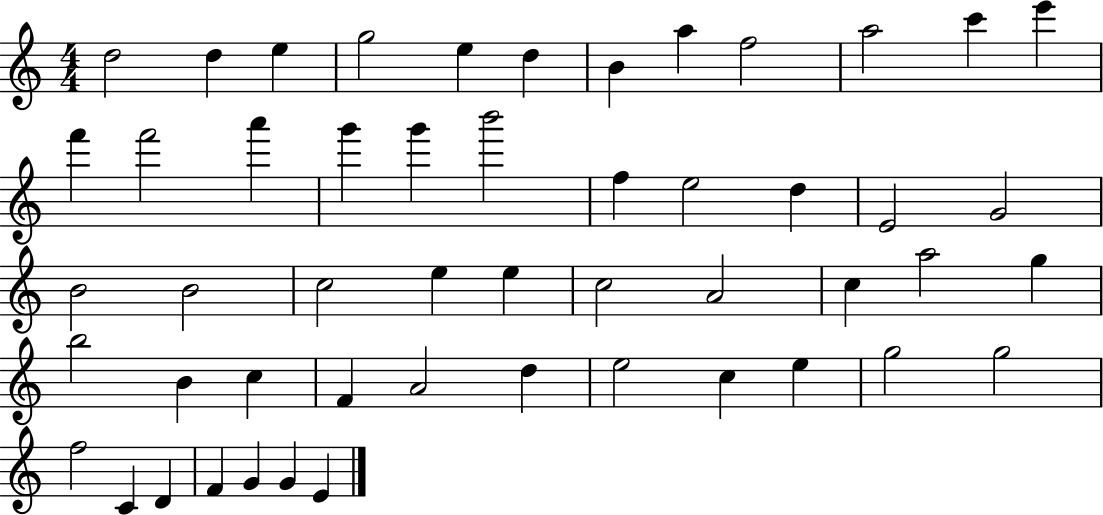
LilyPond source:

{
  \clef treble
  \numericTimeSignature
  \time 4/4
  \key c \major
  d''2 d''4 e''4 | g''2 e''4 d''4 | b'4 a''4 f''2 | a''2 c'''4 e'''4 | \break f'''4 f'''2 a'''4 | g'''4 g'''4 b'''2 | f''4 e''2 d''4 | e'2 g'2 | \break b'2 b'2 | c''2 e''4 e''4 | c''2 a'2 | c''4 a''2 g''4 | \break b''2 b'4 c''4 | f'4 a'2 d''4 | e''2 c''4 e''4 | g''2 g''2 | \break f''2 c'4 d'4 | f'4 g'4 g'4 e'4 | \bar "|."
}